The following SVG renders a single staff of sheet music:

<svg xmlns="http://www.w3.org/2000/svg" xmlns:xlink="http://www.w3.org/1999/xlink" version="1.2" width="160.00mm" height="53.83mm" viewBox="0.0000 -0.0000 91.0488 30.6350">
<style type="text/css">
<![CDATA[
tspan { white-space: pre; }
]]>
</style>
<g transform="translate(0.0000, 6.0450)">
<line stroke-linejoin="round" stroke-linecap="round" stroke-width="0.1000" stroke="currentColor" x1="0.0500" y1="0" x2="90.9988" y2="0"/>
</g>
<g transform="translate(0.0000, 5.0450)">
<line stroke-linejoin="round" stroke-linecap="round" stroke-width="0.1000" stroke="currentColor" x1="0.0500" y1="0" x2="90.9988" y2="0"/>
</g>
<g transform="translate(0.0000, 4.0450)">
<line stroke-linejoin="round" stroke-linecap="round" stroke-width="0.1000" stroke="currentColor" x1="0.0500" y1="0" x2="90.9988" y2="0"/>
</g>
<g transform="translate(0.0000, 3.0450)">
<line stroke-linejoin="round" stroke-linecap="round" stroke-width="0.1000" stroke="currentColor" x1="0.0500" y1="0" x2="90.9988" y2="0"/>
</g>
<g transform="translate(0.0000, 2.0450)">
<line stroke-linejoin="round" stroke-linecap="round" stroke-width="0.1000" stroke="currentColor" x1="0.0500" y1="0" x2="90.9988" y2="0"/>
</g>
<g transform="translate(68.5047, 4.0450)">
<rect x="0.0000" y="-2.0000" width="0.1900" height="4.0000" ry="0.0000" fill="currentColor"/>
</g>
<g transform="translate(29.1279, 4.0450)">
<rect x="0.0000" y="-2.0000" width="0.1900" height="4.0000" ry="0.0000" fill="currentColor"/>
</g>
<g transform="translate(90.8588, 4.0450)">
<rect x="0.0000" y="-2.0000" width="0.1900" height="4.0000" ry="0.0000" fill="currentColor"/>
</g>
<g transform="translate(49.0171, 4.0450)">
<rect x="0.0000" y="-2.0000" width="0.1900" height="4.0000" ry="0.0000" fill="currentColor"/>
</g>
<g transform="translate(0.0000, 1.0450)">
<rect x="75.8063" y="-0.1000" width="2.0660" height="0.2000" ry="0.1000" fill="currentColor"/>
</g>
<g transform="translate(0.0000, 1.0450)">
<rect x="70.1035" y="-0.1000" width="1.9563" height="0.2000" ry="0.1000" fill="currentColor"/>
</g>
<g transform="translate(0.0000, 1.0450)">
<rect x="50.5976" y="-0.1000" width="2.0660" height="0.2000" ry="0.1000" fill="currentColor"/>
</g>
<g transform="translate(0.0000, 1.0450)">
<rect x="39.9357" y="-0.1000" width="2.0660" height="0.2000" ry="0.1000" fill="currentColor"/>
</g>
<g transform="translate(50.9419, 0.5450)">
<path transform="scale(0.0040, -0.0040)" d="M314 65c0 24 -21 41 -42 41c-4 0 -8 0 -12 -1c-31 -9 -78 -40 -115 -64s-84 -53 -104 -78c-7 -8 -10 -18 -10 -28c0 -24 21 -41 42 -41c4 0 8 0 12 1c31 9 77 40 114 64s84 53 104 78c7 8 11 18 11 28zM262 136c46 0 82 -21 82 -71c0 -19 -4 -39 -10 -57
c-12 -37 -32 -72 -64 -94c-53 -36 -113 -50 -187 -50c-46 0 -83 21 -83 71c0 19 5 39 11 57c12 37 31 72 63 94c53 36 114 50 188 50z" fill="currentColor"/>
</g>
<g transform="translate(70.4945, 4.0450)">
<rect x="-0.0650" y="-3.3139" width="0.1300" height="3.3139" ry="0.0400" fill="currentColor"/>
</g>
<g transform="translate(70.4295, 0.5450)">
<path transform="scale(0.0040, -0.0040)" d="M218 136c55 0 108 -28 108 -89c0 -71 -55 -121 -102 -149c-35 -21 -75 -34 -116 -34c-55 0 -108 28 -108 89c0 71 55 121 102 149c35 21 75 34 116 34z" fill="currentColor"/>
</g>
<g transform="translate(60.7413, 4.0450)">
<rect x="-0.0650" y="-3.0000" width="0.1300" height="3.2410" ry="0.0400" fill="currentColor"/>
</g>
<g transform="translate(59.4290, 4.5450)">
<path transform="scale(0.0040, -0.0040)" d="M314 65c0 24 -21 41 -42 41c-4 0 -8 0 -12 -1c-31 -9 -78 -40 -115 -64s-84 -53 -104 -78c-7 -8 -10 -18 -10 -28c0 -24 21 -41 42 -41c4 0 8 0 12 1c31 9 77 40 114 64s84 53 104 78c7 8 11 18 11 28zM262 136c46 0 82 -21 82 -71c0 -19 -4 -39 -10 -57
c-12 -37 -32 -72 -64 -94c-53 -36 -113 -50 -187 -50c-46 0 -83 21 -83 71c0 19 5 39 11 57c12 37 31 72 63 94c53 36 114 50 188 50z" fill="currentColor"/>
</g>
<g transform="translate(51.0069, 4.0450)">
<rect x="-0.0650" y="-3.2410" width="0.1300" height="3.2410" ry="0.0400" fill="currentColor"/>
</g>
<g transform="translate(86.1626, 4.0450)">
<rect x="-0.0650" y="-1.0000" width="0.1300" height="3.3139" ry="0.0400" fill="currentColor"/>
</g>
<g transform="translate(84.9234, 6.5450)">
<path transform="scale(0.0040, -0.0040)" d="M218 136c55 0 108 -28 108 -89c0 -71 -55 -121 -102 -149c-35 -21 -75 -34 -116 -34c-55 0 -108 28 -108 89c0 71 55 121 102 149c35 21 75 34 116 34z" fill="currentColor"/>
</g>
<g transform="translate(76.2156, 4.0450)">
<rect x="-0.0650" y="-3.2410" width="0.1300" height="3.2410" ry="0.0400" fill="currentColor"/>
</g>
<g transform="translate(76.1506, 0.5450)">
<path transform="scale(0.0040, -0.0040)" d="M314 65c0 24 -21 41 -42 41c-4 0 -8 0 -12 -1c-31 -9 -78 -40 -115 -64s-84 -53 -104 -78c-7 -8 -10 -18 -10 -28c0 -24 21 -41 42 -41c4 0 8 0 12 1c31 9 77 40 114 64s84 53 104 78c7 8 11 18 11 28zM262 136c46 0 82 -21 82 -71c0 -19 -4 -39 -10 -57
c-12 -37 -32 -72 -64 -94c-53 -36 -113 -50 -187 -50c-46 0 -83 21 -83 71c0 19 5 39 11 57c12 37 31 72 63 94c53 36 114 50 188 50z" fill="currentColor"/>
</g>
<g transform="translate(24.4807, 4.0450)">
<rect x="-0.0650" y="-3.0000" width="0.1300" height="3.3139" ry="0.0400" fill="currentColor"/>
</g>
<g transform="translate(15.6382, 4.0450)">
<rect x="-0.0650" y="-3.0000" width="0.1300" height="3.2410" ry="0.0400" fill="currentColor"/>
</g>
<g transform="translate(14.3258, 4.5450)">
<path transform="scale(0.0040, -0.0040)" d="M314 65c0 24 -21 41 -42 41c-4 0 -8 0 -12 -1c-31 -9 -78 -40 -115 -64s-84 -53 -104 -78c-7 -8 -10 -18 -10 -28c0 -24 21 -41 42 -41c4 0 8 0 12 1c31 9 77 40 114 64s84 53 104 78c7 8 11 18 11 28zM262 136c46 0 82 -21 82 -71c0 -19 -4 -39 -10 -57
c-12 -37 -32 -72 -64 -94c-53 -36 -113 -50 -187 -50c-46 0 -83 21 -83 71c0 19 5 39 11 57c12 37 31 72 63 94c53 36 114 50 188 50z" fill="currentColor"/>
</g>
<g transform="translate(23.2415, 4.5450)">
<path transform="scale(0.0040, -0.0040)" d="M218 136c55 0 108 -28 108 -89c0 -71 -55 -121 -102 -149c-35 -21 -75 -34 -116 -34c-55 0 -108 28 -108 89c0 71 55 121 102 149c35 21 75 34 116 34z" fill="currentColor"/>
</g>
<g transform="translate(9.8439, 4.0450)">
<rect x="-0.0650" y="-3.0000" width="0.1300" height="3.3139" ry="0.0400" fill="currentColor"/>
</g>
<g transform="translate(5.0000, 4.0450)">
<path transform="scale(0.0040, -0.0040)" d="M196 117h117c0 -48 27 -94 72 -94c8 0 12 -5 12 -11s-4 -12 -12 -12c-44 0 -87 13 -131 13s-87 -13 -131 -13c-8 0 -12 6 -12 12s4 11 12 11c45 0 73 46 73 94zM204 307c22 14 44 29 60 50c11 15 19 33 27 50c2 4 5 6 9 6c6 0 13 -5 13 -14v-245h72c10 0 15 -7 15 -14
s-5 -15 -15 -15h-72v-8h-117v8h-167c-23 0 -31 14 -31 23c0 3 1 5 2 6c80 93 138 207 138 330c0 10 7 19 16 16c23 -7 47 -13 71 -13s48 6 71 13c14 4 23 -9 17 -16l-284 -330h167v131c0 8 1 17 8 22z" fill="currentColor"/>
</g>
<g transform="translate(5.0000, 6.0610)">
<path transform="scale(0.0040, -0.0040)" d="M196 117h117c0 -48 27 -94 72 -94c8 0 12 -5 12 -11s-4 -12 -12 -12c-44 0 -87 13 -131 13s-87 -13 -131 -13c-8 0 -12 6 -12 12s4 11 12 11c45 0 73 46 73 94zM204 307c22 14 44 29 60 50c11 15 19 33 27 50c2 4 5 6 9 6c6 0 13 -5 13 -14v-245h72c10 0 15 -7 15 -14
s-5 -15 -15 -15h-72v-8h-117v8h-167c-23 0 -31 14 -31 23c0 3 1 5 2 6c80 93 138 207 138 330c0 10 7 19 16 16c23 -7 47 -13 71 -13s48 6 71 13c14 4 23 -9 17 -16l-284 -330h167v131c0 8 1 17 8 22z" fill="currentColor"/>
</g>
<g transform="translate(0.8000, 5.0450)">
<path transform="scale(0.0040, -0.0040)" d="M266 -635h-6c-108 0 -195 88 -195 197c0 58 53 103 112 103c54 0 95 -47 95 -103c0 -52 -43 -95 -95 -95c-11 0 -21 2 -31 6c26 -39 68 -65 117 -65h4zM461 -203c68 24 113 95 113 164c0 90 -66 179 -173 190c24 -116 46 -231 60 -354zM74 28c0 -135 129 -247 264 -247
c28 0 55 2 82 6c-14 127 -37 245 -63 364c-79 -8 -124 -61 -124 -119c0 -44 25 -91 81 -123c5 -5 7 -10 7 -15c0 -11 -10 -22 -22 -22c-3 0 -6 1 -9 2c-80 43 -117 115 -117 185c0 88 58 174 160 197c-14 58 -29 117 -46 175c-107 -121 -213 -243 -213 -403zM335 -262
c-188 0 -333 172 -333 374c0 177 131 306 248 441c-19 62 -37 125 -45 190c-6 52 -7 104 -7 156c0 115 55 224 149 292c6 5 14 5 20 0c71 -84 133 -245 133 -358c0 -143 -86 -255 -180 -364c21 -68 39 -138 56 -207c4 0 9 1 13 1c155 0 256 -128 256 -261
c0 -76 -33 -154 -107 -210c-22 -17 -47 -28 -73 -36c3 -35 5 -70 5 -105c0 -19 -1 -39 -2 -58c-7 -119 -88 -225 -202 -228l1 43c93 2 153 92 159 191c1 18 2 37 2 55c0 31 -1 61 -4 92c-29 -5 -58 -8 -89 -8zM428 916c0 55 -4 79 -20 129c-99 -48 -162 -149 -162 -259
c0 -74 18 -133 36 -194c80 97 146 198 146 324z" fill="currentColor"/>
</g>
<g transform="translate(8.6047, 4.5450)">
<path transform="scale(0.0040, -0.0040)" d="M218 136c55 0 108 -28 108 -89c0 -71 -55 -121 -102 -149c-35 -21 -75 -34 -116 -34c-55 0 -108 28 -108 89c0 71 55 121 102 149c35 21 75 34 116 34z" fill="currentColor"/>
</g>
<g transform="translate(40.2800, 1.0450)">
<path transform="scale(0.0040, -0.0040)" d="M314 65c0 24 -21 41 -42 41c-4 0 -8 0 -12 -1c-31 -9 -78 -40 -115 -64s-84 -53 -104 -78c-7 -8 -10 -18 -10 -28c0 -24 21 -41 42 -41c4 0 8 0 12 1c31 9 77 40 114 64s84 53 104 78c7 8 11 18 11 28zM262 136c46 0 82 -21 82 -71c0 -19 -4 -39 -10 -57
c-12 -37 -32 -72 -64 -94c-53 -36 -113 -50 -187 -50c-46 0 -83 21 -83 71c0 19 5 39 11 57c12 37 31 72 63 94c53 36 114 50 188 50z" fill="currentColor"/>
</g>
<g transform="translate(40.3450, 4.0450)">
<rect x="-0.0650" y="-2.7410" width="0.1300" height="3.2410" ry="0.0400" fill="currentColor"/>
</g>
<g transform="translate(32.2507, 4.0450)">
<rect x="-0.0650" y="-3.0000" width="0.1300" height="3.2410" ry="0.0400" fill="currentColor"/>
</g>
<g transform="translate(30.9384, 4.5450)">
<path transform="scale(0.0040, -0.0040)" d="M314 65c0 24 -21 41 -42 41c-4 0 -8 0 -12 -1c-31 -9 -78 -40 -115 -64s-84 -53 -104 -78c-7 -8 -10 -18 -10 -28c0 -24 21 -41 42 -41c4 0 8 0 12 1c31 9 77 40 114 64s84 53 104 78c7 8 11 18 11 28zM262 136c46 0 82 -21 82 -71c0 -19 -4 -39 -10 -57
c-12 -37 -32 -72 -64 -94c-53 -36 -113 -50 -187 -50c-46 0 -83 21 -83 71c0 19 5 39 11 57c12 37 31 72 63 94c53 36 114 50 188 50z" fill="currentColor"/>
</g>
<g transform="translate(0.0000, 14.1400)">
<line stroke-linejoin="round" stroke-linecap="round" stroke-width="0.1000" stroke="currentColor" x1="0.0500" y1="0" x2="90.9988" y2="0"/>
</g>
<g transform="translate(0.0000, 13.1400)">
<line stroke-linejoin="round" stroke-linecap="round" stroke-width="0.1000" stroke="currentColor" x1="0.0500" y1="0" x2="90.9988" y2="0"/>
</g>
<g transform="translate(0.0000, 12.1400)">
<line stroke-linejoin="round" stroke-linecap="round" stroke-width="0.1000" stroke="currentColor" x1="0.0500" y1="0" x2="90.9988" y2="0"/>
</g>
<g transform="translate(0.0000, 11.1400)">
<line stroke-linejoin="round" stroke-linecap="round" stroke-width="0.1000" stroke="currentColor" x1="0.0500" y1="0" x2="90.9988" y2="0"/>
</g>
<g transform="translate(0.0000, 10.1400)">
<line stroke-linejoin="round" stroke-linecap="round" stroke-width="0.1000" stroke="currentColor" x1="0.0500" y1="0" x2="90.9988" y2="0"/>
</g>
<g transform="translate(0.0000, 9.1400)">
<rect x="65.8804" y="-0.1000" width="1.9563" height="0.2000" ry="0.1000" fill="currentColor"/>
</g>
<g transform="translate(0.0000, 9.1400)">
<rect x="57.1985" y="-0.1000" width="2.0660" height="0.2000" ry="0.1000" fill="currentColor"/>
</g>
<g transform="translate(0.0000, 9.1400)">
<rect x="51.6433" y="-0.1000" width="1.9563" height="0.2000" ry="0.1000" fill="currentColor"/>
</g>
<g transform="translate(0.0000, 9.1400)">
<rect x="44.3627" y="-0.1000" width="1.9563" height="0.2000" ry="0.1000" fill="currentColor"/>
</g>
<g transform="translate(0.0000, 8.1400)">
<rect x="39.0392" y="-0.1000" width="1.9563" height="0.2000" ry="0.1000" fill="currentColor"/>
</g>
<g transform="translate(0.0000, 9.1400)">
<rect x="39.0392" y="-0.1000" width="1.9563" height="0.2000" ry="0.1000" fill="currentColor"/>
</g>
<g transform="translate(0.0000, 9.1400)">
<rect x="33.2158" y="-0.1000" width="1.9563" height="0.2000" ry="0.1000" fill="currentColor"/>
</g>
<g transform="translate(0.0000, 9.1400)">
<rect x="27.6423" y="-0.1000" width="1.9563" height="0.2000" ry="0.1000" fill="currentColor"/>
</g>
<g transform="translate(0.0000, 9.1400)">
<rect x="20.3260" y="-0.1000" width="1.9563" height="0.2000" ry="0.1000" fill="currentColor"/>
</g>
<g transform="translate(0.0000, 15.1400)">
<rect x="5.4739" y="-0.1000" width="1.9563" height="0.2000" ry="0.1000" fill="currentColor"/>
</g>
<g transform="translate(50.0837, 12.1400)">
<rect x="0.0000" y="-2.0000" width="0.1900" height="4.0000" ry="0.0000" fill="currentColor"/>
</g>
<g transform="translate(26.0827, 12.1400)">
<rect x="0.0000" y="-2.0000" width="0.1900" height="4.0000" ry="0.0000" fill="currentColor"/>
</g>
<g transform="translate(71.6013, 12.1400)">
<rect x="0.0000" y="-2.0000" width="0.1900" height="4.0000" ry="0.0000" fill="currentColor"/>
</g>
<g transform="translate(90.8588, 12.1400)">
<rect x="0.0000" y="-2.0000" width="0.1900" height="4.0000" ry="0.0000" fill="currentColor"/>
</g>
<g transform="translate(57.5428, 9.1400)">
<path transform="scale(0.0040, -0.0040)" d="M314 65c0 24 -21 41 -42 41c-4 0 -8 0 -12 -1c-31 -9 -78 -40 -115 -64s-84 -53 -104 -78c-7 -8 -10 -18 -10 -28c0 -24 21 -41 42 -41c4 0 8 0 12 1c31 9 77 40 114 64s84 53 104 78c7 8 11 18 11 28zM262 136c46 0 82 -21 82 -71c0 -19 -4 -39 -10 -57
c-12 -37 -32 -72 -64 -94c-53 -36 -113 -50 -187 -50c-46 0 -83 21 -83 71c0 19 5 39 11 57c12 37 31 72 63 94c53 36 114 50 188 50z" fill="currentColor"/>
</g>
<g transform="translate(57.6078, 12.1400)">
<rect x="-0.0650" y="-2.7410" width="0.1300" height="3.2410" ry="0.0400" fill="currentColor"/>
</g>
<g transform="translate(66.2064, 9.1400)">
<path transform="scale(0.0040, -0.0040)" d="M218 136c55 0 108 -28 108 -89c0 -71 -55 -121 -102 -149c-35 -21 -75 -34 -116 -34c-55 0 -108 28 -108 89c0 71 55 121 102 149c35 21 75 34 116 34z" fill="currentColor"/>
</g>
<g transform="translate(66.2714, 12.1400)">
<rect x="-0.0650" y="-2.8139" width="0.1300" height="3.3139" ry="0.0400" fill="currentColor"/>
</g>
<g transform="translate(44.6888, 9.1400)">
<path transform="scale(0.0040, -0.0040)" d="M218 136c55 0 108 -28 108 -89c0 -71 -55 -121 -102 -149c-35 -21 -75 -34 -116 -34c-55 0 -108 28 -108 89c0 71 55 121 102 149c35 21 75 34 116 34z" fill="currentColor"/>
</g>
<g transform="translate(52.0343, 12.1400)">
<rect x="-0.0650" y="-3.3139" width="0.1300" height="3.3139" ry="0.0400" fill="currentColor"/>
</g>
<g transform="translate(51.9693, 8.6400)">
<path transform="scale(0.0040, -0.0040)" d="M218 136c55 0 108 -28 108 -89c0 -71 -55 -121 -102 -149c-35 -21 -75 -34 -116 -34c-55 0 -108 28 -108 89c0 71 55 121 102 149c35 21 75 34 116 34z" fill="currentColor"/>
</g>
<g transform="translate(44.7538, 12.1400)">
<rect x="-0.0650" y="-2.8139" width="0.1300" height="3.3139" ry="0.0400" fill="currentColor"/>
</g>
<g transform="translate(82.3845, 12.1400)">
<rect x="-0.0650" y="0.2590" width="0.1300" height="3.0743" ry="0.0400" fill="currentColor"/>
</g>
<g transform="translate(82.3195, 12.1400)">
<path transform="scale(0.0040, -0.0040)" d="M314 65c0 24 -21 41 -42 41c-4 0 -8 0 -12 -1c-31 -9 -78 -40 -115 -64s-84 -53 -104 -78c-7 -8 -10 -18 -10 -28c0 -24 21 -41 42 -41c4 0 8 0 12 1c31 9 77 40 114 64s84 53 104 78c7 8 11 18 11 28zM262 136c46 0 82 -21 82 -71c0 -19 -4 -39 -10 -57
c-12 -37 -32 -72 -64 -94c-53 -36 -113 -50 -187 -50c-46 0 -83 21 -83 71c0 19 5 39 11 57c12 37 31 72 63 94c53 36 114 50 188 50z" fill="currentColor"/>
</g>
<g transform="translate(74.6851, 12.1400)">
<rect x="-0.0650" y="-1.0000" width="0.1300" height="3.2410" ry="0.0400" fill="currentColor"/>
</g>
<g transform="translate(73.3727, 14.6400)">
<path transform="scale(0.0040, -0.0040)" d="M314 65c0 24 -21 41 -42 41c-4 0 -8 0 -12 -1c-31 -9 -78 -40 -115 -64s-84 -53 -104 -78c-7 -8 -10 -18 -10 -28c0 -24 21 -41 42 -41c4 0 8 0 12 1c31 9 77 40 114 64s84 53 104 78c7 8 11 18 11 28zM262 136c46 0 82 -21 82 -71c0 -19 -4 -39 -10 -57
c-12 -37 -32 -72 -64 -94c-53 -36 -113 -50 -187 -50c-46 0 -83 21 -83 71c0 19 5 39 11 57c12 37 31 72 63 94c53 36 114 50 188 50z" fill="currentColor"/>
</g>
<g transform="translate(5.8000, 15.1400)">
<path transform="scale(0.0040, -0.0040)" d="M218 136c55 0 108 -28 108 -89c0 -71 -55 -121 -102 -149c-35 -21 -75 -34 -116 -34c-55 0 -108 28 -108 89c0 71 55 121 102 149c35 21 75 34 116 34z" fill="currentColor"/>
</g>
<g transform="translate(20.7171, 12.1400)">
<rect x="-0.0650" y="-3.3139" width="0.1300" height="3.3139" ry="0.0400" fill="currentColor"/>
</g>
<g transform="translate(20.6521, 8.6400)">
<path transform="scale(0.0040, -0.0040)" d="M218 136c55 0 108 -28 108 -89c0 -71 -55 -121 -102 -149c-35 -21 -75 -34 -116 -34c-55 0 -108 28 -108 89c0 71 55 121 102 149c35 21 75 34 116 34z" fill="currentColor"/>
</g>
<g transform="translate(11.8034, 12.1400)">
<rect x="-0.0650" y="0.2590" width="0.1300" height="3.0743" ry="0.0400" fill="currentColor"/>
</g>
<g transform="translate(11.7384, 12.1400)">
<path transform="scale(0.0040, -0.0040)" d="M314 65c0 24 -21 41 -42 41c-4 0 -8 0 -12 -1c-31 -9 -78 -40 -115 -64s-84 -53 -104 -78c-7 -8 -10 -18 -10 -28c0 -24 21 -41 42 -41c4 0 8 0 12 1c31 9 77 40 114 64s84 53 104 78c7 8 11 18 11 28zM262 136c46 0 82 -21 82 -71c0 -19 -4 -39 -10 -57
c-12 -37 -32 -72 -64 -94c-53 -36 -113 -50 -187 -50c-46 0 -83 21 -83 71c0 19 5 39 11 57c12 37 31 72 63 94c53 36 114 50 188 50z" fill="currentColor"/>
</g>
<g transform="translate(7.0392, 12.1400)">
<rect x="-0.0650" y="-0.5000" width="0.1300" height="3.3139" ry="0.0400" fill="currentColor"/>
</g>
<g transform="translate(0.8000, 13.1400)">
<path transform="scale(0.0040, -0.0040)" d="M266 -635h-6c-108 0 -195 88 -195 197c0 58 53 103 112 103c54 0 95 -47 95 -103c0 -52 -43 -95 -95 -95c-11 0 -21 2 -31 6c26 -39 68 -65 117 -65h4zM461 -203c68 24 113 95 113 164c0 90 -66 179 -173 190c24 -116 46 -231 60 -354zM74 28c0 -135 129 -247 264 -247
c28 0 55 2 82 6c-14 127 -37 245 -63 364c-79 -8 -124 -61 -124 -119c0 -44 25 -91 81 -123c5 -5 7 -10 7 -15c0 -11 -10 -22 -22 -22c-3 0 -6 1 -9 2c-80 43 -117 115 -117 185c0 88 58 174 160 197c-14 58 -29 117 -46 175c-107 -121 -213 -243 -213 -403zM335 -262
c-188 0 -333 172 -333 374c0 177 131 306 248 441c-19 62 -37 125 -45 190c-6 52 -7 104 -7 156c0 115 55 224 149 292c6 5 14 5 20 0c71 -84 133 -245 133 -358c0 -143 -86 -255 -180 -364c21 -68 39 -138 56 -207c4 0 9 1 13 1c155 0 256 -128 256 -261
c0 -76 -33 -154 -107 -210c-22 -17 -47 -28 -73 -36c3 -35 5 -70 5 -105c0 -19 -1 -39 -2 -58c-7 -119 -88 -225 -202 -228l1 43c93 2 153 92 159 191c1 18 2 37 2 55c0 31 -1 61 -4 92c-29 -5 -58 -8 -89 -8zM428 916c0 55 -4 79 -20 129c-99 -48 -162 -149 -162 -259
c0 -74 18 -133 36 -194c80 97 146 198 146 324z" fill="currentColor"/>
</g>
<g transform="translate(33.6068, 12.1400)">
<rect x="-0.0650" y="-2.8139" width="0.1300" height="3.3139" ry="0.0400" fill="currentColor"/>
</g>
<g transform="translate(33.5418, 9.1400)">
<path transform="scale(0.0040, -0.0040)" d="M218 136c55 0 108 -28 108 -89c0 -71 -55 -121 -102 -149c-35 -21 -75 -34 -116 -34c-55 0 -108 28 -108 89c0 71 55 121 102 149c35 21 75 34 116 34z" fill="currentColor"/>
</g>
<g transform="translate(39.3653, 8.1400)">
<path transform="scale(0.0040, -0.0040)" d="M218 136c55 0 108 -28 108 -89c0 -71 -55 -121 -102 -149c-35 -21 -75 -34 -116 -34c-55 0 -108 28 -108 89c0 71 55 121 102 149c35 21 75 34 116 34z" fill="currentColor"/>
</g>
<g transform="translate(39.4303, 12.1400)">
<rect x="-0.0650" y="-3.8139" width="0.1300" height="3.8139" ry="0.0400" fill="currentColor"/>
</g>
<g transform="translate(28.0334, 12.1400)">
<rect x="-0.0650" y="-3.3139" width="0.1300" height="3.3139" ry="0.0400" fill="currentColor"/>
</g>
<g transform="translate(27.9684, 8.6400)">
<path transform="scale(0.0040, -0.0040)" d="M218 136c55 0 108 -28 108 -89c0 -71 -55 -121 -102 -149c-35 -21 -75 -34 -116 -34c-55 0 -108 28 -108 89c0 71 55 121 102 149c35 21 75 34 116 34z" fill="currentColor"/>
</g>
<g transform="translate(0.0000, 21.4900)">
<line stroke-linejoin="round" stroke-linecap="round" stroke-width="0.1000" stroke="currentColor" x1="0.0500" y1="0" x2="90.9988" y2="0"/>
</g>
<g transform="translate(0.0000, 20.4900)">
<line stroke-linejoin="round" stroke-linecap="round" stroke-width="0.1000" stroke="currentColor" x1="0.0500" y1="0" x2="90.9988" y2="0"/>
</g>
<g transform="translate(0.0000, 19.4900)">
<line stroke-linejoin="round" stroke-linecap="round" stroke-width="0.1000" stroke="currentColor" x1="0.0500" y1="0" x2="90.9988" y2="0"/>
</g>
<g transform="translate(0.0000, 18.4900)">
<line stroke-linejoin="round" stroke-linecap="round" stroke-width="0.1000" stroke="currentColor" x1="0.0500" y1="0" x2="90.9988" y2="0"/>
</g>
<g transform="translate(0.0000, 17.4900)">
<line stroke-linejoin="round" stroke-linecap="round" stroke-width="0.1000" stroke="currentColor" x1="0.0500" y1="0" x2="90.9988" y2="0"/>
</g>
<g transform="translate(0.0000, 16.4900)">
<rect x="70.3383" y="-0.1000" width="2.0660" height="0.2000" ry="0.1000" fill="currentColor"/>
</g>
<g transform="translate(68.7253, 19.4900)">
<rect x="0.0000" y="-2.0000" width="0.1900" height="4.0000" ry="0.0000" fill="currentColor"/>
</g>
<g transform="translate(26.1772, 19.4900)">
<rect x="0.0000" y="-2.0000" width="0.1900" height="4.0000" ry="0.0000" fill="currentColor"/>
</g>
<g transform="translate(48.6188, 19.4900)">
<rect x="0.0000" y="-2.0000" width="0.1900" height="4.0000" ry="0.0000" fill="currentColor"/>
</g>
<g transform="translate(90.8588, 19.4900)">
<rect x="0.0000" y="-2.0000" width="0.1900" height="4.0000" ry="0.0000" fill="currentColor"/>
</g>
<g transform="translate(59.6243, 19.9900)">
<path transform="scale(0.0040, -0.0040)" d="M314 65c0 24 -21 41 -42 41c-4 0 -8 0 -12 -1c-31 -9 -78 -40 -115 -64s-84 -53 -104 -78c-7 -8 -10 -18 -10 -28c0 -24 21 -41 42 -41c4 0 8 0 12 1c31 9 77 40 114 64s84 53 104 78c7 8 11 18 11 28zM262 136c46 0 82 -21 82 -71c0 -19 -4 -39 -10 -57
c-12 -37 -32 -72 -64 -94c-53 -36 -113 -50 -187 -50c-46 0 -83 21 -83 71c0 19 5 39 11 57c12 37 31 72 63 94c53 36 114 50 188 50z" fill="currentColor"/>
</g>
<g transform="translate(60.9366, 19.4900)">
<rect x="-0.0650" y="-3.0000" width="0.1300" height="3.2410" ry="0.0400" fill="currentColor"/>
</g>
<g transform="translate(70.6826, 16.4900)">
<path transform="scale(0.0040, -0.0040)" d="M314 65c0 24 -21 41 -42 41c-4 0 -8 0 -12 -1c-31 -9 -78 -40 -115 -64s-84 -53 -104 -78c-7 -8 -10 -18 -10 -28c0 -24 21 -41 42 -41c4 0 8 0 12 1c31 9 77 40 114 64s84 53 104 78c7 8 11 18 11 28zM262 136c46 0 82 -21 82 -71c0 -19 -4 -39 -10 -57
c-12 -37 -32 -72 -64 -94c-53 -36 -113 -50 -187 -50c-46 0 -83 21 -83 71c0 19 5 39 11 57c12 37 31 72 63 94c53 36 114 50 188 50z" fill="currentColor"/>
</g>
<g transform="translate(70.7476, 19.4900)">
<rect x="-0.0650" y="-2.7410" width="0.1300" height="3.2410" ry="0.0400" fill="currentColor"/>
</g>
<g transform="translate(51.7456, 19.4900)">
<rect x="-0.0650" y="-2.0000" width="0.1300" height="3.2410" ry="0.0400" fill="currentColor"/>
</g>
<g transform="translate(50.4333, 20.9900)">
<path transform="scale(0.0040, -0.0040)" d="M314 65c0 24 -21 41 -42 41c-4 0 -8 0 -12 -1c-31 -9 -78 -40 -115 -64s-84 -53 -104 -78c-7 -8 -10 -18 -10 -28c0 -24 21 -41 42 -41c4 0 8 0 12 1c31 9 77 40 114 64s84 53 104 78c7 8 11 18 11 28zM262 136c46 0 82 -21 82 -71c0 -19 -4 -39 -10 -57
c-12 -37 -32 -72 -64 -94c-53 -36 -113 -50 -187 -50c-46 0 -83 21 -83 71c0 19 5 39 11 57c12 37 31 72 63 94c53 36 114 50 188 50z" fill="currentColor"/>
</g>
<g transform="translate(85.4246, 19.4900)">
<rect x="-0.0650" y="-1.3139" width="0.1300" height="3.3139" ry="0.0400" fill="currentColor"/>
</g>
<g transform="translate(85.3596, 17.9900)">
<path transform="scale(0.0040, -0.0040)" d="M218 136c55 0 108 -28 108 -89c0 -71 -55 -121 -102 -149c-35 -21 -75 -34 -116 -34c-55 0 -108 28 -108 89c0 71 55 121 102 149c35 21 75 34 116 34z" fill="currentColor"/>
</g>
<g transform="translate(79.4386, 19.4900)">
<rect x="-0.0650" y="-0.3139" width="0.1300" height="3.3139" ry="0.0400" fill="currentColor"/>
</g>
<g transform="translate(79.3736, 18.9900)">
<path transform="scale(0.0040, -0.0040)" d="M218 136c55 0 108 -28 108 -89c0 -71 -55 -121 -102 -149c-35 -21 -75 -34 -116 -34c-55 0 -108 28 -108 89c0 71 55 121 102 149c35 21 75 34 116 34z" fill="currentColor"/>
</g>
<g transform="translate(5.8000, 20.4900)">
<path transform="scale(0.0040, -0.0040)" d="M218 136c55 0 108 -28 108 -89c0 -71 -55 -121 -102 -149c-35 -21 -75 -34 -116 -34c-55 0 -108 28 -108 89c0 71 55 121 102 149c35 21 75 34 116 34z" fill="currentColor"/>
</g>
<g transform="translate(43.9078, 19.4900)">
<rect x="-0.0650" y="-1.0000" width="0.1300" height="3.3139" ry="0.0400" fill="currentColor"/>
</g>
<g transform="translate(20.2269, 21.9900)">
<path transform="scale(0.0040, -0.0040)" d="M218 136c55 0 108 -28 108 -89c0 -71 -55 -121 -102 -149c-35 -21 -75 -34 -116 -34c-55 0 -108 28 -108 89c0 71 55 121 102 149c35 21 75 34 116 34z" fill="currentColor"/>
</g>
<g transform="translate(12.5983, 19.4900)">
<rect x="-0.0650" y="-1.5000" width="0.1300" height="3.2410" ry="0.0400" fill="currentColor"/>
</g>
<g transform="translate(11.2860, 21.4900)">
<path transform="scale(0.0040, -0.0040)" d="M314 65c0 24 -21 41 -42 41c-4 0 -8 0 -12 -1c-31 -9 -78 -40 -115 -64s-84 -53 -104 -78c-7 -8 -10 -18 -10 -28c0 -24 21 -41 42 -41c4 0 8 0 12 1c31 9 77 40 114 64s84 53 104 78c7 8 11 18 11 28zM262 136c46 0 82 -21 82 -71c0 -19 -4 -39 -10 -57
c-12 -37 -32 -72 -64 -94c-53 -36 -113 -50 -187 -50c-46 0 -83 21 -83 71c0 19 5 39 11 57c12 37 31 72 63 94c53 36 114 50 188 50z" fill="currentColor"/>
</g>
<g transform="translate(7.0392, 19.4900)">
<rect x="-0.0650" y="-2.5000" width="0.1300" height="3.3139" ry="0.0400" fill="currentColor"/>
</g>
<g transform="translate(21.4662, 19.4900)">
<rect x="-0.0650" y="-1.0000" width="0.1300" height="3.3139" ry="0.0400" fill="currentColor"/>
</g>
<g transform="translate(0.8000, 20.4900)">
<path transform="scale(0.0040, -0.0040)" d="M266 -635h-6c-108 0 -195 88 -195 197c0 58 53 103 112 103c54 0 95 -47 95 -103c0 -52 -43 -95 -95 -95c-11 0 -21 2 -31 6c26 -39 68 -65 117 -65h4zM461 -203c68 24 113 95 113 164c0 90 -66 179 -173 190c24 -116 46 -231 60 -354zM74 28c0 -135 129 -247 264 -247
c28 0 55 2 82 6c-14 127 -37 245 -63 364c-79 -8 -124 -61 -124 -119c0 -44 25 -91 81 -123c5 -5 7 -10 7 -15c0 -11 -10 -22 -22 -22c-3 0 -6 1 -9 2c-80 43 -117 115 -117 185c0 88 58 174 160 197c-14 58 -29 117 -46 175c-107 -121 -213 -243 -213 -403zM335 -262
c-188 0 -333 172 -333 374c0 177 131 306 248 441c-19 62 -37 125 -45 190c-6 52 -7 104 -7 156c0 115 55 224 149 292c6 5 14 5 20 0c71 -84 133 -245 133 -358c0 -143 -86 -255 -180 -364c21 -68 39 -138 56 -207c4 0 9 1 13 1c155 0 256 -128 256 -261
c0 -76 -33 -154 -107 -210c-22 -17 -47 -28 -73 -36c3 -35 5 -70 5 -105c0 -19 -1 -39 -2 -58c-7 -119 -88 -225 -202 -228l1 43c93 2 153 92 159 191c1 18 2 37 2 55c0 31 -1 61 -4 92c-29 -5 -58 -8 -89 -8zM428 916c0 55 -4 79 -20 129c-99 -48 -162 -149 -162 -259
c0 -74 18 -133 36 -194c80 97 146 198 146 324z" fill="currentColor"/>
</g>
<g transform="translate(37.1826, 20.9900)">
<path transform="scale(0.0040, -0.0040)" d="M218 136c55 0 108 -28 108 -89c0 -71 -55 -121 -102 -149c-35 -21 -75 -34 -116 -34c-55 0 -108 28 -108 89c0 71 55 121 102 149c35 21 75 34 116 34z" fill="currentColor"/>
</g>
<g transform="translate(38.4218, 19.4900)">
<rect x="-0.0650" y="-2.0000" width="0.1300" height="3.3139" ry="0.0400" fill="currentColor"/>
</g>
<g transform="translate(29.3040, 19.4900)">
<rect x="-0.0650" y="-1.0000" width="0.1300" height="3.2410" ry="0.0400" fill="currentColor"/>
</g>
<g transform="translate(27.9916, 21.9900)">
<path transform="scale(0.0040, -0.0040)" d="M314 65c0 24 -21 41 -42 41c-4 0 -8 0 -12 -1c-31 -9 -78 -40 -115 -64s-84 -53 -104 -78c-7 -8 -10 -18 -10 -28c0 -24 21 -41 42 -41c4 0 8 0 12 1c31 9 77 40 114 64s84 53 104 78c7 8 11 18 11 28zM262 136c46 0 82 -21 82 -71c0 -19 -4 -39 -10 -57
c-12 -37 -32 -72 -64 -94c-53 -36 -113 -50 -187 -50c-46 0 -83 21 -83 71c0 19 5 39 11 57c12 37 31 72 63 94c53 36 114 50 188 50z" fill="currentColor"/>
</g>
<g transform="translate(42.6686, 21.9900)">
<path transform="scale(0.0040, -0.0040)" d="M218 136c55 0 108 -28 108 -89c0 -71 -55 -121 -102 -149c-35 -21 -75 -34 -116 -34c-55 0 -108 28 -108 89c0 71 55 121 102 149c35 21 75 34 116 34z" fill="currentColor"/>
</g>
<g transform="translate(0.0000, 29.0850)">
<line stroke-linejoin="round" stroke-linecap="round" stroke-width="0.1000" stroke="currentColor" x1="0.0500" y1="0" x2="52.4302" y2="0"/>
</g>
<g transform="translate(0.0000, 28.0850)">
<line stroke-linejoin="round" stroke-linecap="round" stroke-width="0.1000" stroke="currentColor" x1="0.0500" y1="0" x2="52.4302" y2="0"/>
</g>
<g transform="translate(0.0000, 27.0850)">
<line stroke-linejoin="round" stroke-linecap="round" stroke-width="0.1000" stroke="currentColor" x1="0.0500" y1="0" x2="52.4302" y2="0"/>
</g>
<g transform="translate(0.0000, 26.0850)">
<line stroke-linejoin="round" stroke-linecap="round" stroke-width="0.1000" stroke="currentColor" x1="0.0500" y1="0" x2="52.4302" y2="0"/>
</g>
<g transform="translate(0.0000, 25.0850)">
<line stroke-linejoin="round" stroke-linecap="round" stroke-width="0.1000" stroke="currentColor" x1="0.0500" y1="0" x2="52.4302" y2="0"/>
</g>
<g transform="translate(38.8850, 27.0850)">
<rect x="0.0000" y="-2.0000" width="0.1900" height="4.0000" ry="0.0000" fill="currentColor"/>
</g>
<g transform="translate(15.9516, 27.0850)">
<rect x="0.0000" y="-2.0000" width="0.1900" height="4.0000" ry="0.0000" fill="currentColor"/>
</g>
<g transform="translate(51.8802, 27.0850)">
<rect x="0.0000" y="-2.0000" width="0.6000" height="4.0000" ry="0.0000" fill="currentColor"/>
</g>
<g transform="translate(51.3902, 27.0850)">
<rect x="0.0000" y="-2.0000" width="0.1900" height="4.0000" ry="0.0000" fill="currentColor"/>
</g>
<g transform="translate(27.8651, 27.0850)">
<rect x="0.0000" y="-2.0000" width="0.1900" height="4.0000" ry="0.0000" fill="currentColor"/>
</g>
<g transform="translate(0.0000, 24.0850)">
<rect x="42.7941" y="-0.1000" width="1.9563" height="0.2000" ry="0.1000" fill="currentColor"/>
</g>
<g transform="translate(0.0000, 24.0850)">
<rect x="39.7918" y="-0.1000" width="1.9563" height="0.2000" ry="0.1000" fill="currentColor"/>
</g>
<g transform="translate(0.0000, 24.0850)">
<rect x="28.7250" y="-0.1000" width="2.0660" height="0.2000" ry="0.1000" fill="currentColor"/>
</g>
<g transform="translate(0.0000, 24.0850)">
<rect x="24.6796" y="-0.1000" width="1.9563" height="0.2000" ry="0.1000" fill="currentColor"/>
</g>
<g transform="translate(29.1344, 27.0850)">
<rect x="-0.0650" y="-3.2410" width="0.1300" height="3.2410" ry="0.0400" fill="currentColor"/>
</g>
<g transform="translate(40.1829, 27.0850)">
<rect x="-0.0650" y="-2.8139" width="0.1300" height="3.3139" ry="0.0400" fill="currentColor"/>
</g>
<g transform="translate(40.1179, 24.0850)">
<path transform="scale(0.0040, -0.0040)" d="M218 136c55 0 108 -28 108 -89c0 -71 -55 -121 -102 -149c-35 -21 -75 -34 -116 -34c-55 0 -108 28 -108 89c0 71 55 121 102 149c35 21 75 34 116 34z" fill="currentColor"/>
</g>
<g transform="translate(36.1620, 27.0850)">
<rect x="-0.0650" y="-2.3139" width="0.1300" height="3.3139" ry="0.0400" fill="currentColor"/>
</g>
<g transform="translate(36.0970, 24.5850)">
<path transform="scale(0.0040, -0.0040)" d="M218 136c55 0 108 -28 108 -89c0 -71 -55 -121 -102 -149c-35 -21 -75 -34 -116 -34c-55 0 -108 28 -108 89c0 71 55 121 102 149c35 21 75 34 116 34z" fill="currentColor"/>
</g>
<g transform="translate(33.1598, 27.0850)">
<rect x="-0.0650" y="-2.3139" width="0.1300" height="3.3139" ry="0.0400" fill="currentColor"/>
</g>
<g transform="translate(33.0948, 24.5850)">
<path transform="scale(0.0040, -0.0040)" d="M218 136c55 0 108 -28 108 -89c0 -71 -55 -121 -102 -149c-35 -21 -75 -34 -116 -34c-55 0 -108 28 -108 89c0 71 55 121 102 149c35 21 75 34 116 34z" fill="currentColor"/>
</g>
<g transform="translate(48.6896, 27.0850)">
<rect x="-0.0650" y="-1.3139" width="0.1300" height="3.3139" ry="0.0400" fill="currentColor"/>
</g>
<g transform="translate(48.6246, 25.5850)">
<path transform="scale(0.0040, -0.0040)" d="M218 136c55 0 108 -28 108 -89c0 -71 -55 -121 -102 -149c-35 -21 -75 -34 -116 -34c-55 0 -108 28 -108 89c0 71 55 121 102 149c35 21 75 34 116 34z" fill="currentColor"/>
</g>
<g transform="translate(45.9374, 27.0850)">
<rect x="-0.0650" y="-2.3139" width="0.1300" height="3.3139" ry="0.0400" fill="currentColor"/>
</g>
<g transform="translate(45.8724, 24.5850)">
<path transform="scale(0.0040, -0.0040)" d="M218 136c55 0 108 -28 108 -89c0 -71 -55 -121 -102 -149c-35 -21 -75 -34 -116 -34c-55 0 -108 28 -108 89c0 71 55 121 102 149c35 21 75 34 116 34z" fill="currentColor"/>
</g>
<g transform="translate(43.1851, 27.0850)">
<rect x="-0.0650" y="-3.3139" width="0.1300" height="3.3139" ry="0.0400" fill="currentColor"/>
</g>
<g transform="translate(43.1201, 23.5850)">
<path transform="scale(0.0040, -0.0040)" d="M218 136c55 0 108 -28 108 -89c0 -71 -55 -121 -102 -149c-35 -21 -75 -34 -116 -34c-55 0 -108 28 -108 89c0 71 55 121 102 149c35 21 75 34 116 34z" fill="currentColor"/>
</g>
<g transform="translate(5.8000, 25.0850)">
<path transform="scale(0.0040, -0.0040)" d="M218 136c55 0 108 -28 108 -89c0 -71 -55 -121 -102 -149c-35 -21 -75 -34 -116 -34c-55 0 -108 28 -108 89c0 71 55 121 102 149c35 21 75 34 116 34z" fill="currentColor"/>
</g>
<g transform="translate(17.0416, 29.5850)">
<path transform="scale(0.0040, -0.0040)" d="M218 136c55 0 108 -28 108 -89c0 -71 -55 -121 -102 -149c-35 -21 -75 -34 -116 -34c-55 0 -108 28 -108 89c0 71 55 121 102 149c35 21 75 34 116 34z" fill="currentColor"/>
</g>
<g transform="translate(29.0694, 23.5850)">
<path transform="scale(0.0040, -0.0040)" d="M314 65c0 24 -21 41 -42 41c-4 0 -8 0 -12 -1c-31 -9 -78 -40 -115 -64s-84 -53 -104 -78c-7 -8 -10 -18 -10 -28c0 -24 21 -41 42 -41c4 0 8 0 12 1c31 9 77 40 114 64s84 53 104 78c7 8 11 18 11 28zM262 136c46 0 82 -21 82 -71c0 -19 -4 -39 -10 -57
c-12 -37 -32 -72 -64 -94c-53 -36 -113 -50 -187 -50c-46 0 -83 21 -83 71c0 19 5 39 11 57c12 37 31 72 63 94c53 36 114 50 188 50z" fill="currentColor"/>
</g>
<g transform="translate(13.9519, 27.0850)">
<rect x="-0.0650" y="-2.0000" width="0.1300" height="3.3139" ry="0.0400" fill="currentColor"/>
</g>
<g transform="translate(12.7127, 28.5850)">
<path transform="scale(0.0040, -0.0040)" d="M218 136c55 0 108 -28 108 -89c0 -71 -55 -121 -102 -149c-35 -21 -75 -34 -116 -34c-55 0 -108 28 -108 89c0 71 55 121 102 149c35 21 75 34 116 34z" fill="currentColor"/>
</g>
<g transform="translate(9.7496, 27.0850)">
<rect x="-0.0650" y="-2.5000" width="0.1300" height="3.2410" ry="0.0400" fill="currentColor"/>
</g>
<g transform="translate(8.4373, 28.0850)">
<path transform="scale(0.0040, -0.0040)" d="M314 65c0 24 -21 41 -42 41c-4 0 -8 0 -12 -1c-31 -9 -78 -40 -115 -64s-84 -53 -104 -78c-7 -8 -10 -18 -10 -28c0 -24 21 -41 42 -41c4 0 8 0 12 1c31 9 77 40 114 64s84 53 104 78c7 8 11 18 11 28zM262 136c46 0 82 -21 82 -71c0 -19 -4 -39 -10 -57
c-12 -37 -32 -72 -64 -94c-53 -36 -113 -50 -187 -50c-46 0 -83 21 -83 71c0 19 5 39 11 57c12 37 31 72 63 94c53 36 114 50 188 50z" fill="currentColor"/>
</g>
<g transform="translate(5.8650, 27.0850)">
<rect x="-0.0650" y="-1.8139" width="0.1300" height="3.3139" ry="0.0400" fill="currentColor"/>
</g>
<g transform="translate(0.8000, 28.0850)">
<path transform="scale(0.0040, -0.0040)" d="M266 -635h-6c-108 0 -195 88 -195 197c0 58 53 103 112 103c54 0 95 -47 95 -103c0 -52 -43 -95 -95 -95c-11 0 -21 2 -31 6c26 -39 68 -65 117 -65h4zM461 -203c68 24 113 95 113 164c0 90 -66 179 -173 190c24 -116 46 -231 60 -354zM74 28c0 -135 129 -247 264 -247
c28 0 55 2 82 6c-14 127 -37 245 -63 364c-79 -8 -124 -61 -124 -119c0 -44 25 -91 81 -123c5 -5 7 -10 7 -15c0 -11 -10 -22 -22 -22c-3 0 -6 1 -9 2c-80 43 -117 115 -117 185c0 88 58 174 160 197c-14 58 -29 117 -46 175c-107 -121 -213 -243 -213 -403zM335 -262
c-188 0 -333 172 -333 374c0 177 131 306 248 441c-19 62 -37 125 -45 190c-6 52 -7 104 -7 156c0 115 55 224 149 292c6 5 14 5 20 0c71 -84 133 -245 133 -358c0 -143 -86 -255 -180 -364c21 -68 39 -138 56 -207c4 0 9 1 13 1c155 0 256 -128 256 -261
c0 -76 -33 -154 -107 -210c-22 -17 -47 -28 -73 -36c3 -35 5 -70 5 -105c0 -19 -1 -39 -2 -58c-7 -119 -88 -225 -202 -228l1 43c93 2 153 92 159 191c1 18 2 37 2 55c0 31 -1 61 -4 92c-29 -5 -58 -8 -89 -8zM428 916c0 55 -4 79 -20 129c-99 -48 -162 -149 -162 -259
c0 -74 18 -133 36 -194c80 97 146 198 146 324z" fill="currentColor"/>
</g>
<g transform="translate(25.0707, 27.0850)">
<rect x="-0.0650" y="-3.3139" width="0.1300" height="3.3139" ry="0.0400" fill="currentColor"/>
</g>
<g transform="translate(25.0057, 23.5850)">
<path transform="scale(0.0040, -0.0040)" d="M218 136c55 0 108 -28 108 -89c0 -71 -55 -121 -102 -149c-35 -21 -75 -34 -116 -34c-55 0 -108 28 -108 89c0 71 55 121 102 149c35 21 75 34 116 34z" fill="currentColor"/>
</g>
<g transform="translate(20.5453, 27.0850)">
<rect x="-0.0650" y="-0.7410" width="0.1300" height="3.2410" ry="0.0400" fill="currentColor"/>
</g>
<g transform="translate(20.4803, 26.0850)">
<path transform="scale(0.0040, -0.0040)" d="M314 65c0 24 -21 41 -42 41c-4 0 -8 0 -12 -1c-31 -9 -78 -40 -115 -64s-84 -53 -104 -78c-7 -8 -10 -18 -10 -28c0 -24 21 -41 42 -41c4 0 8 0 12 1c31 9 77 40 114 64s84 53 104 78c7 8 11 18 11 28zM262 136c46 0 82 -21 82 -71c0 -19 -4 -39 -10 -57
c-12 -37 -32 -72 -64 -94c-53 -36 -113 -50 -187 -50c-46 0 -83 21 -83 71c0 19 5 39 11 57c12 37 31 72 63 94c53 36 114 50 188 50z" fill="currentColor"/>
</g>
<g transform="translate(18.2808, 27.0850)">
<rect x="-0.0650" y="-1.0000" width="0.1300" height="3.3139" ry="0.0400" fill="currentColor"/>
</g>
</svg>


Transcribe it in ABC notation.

X:1
T:
M:4/4
L:1/8
K:C
A2 A4 A2 | A4 a4 | b4 A4 | b2 b4 D2 |
C2 B4 b2 | b2 a2 c'2 a2 | b2 a4 a2 | D4 B4 |
G2 E4 D2 | D4 F2 D2 | F4 A4 | a4 c2 e2 |
f2 G4 F2 | D2 d4 b2 | b4 g2 g2 | a2 b2 g2 e2 |]